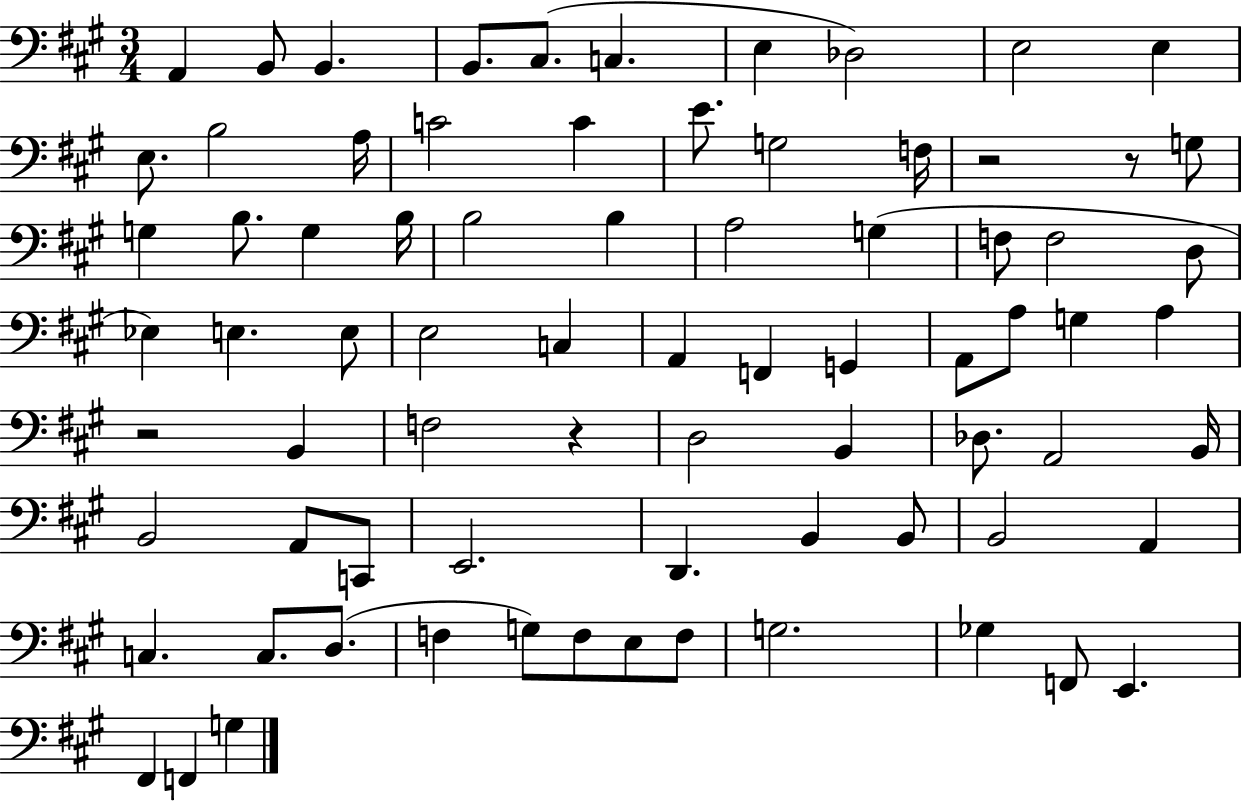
A2/q B2/e B2/q. B2/e. C#3/e. C3/q. E3/q Db3/h E3/h E3/q E3/e. B3/h A3/s C4/h C4/q E4/e. G3/h F3/s R/h R/e G3/e G3/q B3/e. G3/q B3/s B3/h B3/q A3/h G3/q F3/e F3/h D3/e Eb3/q E3/q. E3/e E3/h C3/q A2/q F2/q G2/q A2/e A3/e G3/q A3/q R/h B2/q F3/h R/q D3/h B2/q Db3/e. A2/h B2/s B2/h A2/e C2/e E2/h. D2/q. B2/q B2/e B2/h A2/q C3/q. C3/e. D3/e. F3/q G3/e F3/e E3/e F3/e G3/h. Gb3/q F2/e E2/q. F#2/q F2/q G3/q